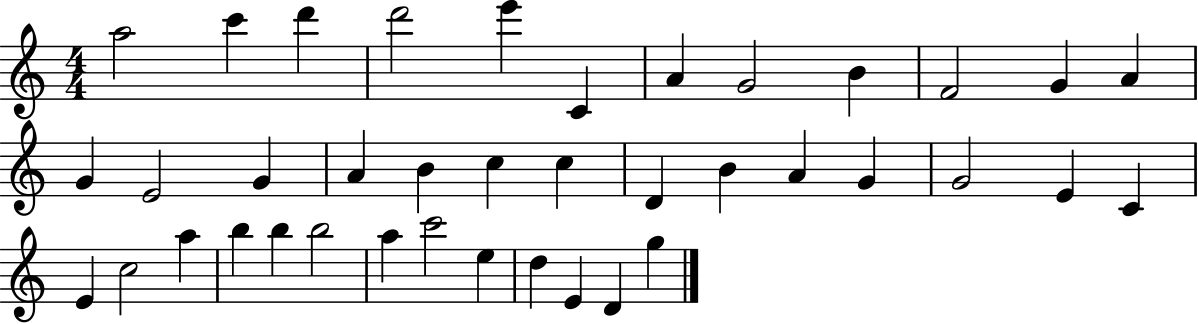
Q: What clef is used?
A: treble